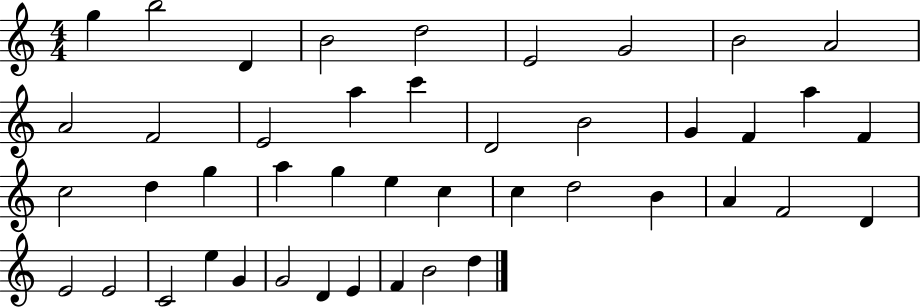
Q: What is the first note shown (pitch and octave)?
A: G5